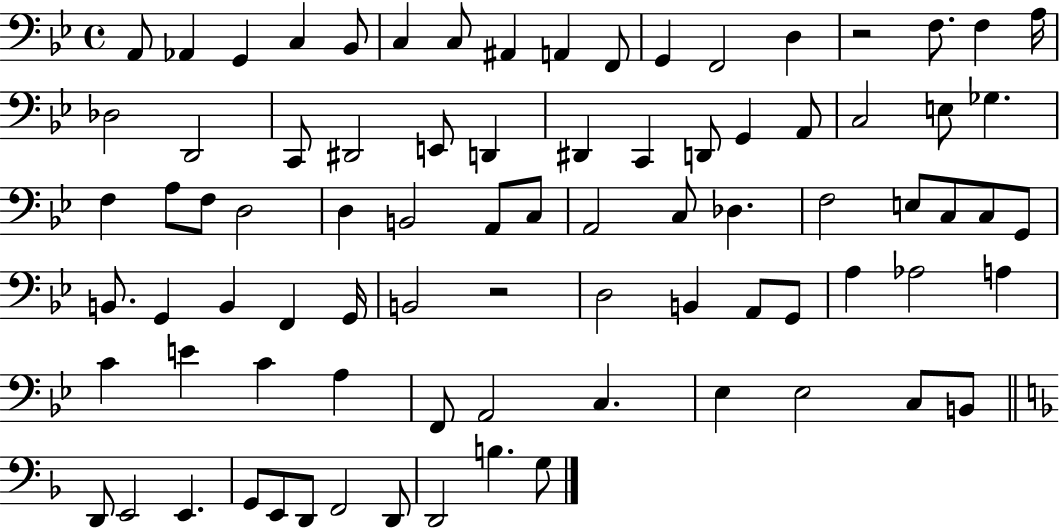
{
  \clef bass
  \time 4/4
  \defaultTimeSignature
  \key bes \major
  a,8 aes,4 g,4 c4 bes,8 | c4 c8 ais,4 a,4 f,8 | g,4 f,2 d4 | r2 f8. f4 a16 | \break des2 d,2 | c,8 dis,2 e,8 d,4 | dis,4 c,4 d,8 g,4 a,8 | c2 e8 ges4. | \break f4 a8 f8 d2 | d4 b,2 a,8 c8 | a,2 c8 des4. | f2 e8 c8 c8 g,8 | \break b,8. g,4 b,4 f,4 g,16 | b,2 r2 | d2 b,4 a,8 g,8 | a4 aes2 a4 | \break c'4 e'4 c'4 a4 | f,8 a,2 c4. | ees4 ees2 c8 b,8 | \bar "||" \break \key d \minor d,8 e,2 e,4. | g,8 e,8 d,8 f,2 d,8 | d,2 b4. g8 | \bar "|."
}